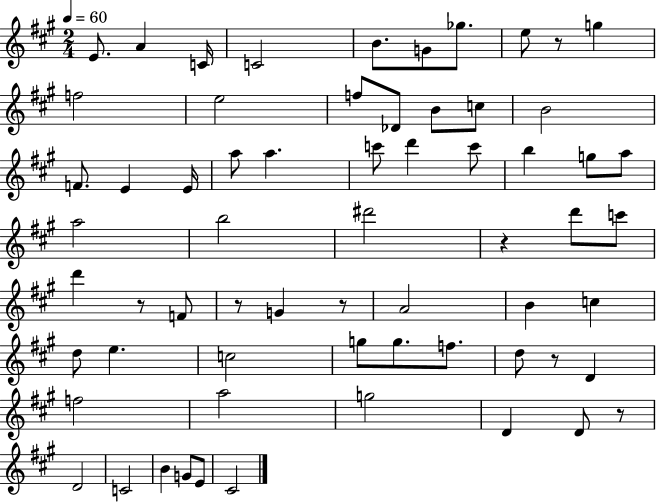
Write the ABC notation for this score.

X:1
T:
M:2/4
L:1/8
Q:1/4=60
K:A
E3/2 A2 =C/2 | =C4 | B3/2 =G _g3/2 | e z =g2 |
=f4 | e4 | =f _D B =c | B4 |
=F3/2 E2 E/2 | a a3 | =c' d'2 =c' | b2 =g a |
a4 | b4 | ^d'4 | z2 d' =c' |
d'2 z =F | z =G2 z | A4 | B2 =c2 |
d e3 | =c4 | =g =g3/2 =f3/2 | d z D2 |
=f4 | a4 | =g4 | D2 D z |
D4 | =C4 | B2 =G E | C4 |]